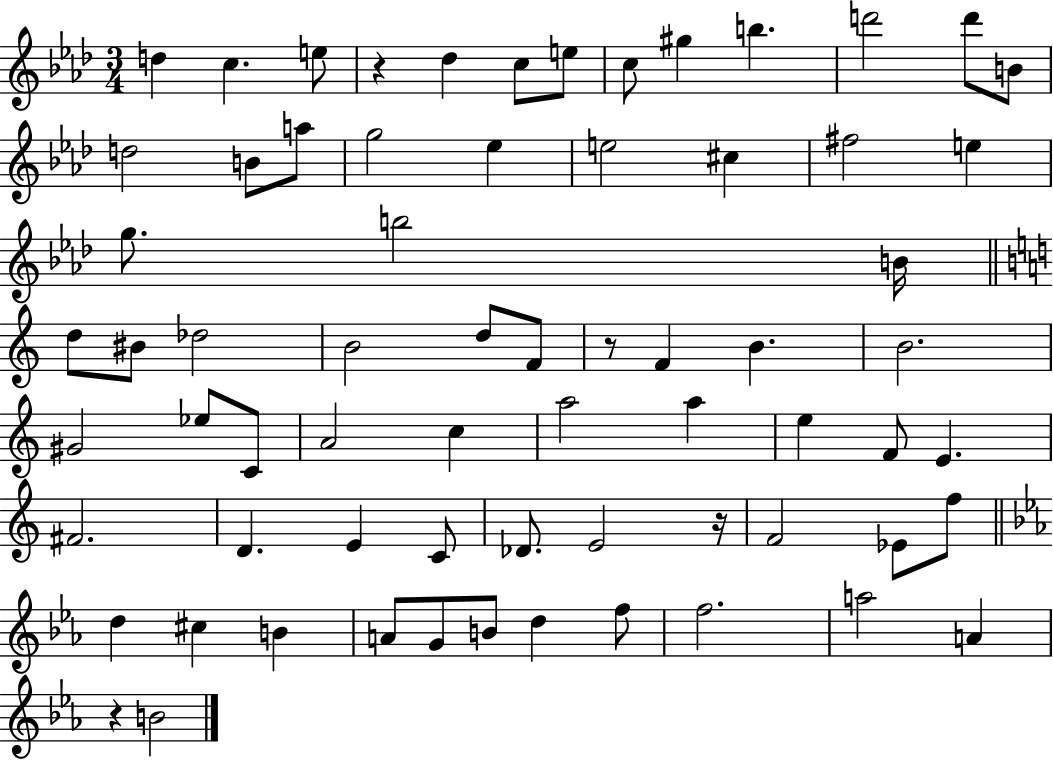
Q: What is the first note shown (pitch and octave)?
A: D5